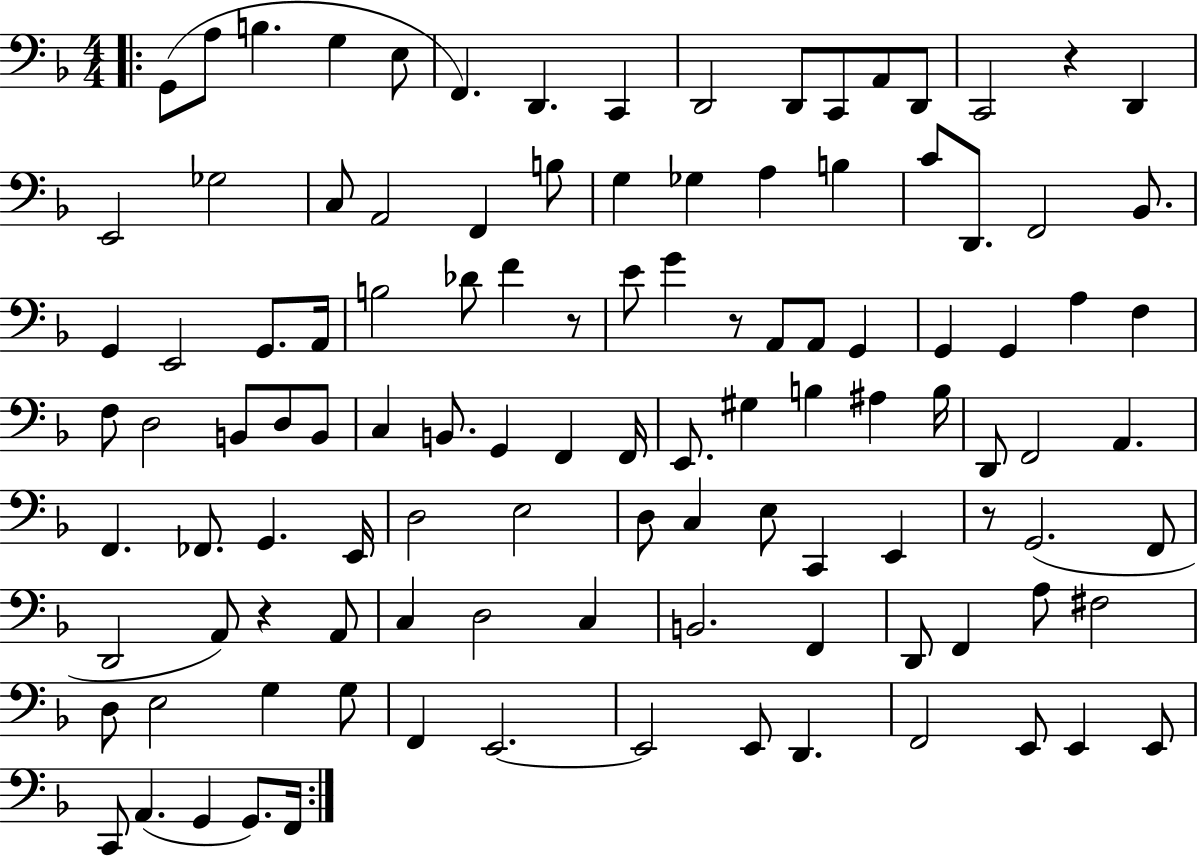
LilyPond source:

{
  \clef bass
  \numericTimeSignature
  \time 4/4
  \key f \major
  \repeat volta 2 { \bar ".|:" g,8( a8 b4. g4 e8 | f,4.) d,4. c,4 | d,2 d,8 c,8 a,8 d,8 | c,2 r4 d,4 | \break e,2 ges2 | c8 a,2 f,4 b8 | g4 ges4 a4 b4 | c'8 d,8. f,2 bes,8. | \break g,4 e,2 g,8. a,16 | b2 des'8 f'4 r8 | e'8 g'4 r8 a,8 a,8 g,4 | g,4 g,4 a4 f4 | \break f8 d2 b,8 d8 b,8 | c4 b,8. g,4 f,4 f,16 | e,8. gis4 b4 ais4 b16 | d,8 f,2 a,4. | \break f,4. fes,8. g,4. e,16 | d2 e2 | d8 c4 e8 c,4 e,4 | r8 g,2.( f,8 | \break d,2 a,8) r4 a,8 | c4 d2 c4 | b,2. f,4 | d,8 f,4 a8 fis2 | \break d8 e2 g4 g8 | f,4 e,2.~ | e,2 e,8 d,4. | f,2 e,8 e,4 e,8 | \break c,8 a,4.( g,4 g,8.) f,16 | }
}